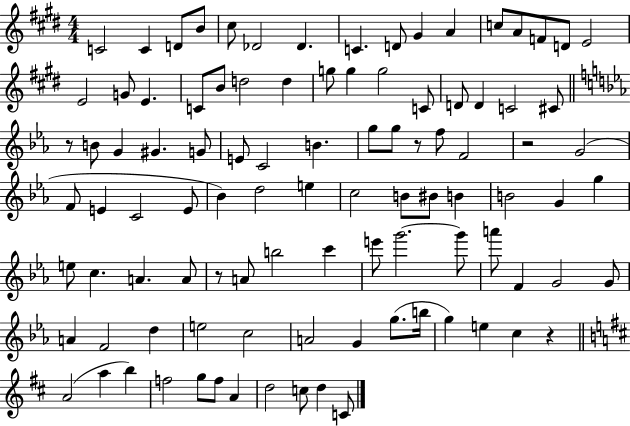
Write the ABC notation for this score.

X:1
T:
M:4/4
L:1/8
K:E
=C4 =C2 =D B | c _D4 _D3 | =C3 =D G2 A2 | =c A =F =D E4 |
E4 =G E3 | =C B =d4 =d2 | =g =g2 =g4 =C | =D =D2 =C4 ^C ||
K:Eb
z =B G2 ^G3 =G | =E C4 =B3 | g g z f F4 | z4 (G4 |
F =E2 C4 =E | B2) d4 =e2 | c4 =B ^B =B2 | =B4 G2 g2 |
=e c3 =A3 =A | z =A =b4 c'2 | =e' g'6- g' | =a' F2 G4 G |
=A2 F4 d2 | =e4 c4 | =A4 G2 (g3/2 =b/2 | g2) =e2 c2 z2 ||
K:D
(A4 a2 b2) | =f4 g =f A2 | d4 =c d2 =C |]